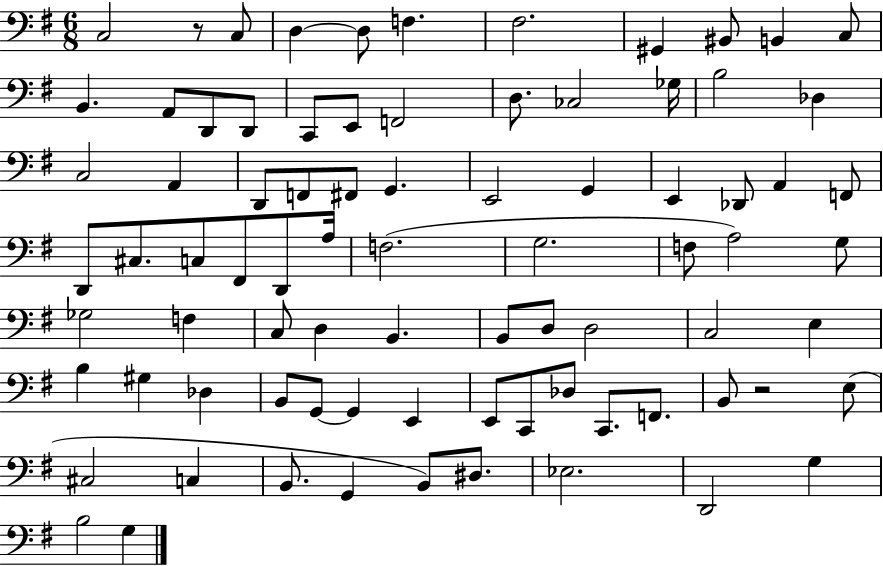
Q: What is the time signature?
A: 6/8